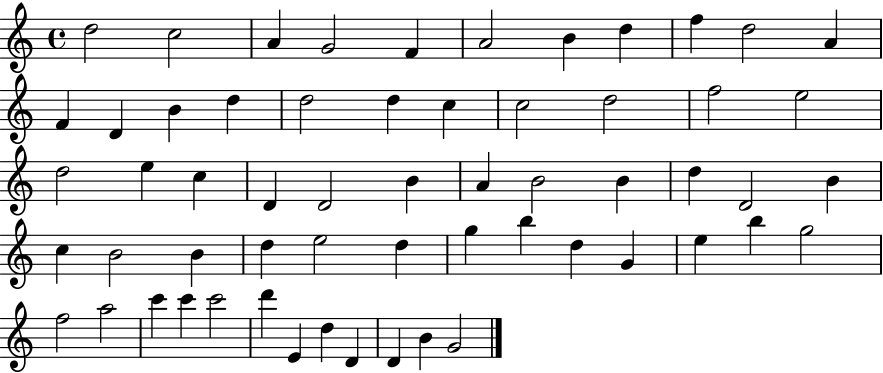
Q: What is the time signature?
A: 4/4